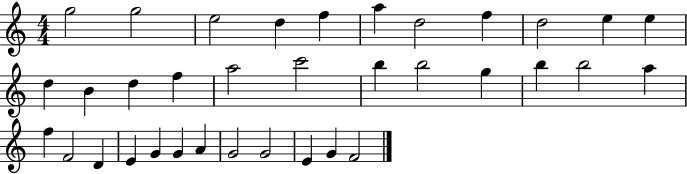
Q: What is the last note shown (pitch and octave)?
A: F4